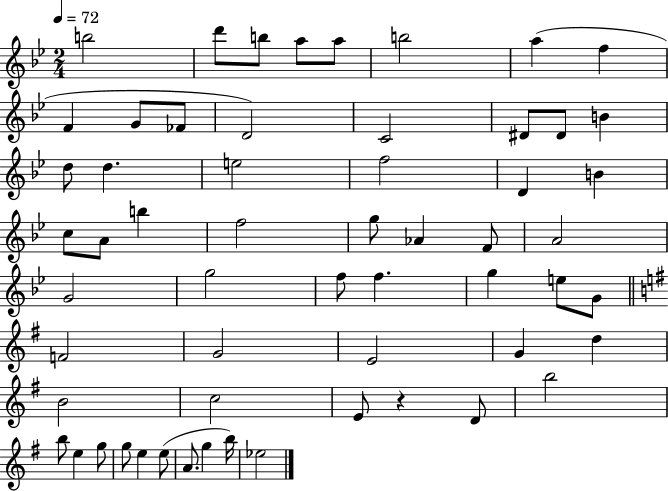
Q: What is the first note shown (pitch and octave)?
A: B5